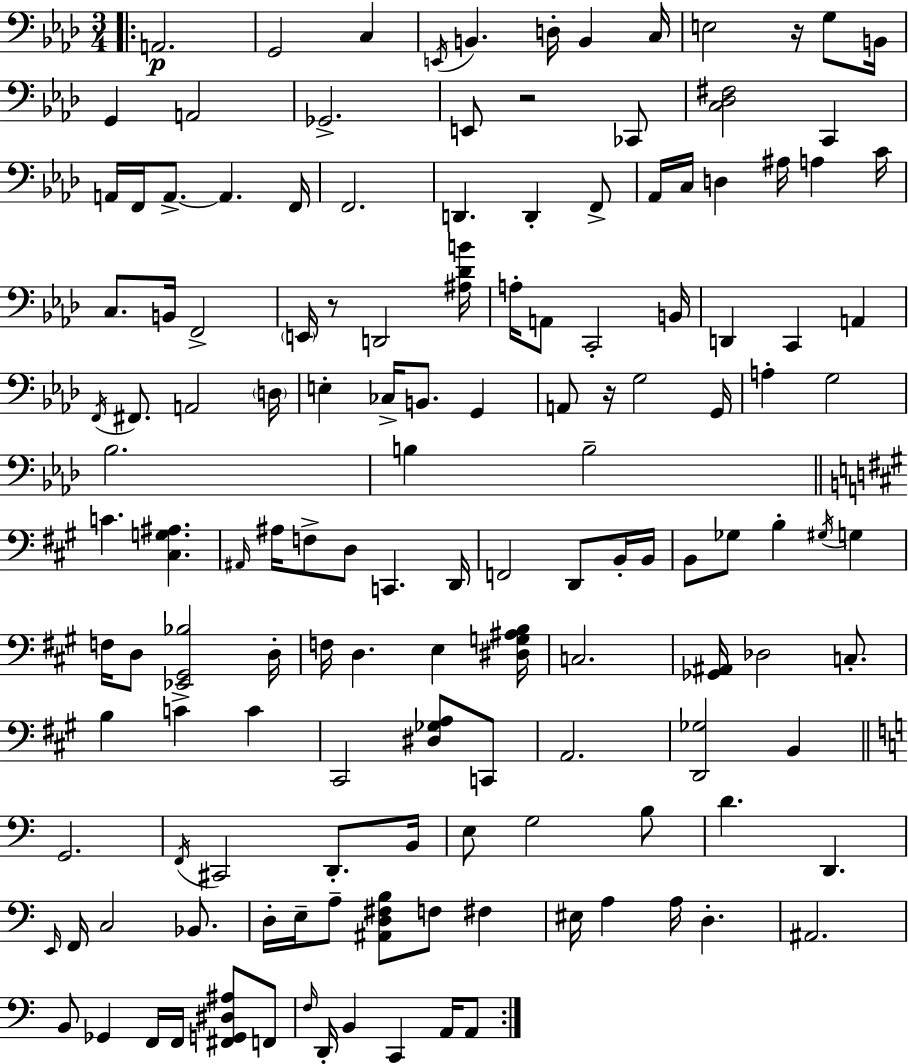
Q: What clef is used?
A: bass